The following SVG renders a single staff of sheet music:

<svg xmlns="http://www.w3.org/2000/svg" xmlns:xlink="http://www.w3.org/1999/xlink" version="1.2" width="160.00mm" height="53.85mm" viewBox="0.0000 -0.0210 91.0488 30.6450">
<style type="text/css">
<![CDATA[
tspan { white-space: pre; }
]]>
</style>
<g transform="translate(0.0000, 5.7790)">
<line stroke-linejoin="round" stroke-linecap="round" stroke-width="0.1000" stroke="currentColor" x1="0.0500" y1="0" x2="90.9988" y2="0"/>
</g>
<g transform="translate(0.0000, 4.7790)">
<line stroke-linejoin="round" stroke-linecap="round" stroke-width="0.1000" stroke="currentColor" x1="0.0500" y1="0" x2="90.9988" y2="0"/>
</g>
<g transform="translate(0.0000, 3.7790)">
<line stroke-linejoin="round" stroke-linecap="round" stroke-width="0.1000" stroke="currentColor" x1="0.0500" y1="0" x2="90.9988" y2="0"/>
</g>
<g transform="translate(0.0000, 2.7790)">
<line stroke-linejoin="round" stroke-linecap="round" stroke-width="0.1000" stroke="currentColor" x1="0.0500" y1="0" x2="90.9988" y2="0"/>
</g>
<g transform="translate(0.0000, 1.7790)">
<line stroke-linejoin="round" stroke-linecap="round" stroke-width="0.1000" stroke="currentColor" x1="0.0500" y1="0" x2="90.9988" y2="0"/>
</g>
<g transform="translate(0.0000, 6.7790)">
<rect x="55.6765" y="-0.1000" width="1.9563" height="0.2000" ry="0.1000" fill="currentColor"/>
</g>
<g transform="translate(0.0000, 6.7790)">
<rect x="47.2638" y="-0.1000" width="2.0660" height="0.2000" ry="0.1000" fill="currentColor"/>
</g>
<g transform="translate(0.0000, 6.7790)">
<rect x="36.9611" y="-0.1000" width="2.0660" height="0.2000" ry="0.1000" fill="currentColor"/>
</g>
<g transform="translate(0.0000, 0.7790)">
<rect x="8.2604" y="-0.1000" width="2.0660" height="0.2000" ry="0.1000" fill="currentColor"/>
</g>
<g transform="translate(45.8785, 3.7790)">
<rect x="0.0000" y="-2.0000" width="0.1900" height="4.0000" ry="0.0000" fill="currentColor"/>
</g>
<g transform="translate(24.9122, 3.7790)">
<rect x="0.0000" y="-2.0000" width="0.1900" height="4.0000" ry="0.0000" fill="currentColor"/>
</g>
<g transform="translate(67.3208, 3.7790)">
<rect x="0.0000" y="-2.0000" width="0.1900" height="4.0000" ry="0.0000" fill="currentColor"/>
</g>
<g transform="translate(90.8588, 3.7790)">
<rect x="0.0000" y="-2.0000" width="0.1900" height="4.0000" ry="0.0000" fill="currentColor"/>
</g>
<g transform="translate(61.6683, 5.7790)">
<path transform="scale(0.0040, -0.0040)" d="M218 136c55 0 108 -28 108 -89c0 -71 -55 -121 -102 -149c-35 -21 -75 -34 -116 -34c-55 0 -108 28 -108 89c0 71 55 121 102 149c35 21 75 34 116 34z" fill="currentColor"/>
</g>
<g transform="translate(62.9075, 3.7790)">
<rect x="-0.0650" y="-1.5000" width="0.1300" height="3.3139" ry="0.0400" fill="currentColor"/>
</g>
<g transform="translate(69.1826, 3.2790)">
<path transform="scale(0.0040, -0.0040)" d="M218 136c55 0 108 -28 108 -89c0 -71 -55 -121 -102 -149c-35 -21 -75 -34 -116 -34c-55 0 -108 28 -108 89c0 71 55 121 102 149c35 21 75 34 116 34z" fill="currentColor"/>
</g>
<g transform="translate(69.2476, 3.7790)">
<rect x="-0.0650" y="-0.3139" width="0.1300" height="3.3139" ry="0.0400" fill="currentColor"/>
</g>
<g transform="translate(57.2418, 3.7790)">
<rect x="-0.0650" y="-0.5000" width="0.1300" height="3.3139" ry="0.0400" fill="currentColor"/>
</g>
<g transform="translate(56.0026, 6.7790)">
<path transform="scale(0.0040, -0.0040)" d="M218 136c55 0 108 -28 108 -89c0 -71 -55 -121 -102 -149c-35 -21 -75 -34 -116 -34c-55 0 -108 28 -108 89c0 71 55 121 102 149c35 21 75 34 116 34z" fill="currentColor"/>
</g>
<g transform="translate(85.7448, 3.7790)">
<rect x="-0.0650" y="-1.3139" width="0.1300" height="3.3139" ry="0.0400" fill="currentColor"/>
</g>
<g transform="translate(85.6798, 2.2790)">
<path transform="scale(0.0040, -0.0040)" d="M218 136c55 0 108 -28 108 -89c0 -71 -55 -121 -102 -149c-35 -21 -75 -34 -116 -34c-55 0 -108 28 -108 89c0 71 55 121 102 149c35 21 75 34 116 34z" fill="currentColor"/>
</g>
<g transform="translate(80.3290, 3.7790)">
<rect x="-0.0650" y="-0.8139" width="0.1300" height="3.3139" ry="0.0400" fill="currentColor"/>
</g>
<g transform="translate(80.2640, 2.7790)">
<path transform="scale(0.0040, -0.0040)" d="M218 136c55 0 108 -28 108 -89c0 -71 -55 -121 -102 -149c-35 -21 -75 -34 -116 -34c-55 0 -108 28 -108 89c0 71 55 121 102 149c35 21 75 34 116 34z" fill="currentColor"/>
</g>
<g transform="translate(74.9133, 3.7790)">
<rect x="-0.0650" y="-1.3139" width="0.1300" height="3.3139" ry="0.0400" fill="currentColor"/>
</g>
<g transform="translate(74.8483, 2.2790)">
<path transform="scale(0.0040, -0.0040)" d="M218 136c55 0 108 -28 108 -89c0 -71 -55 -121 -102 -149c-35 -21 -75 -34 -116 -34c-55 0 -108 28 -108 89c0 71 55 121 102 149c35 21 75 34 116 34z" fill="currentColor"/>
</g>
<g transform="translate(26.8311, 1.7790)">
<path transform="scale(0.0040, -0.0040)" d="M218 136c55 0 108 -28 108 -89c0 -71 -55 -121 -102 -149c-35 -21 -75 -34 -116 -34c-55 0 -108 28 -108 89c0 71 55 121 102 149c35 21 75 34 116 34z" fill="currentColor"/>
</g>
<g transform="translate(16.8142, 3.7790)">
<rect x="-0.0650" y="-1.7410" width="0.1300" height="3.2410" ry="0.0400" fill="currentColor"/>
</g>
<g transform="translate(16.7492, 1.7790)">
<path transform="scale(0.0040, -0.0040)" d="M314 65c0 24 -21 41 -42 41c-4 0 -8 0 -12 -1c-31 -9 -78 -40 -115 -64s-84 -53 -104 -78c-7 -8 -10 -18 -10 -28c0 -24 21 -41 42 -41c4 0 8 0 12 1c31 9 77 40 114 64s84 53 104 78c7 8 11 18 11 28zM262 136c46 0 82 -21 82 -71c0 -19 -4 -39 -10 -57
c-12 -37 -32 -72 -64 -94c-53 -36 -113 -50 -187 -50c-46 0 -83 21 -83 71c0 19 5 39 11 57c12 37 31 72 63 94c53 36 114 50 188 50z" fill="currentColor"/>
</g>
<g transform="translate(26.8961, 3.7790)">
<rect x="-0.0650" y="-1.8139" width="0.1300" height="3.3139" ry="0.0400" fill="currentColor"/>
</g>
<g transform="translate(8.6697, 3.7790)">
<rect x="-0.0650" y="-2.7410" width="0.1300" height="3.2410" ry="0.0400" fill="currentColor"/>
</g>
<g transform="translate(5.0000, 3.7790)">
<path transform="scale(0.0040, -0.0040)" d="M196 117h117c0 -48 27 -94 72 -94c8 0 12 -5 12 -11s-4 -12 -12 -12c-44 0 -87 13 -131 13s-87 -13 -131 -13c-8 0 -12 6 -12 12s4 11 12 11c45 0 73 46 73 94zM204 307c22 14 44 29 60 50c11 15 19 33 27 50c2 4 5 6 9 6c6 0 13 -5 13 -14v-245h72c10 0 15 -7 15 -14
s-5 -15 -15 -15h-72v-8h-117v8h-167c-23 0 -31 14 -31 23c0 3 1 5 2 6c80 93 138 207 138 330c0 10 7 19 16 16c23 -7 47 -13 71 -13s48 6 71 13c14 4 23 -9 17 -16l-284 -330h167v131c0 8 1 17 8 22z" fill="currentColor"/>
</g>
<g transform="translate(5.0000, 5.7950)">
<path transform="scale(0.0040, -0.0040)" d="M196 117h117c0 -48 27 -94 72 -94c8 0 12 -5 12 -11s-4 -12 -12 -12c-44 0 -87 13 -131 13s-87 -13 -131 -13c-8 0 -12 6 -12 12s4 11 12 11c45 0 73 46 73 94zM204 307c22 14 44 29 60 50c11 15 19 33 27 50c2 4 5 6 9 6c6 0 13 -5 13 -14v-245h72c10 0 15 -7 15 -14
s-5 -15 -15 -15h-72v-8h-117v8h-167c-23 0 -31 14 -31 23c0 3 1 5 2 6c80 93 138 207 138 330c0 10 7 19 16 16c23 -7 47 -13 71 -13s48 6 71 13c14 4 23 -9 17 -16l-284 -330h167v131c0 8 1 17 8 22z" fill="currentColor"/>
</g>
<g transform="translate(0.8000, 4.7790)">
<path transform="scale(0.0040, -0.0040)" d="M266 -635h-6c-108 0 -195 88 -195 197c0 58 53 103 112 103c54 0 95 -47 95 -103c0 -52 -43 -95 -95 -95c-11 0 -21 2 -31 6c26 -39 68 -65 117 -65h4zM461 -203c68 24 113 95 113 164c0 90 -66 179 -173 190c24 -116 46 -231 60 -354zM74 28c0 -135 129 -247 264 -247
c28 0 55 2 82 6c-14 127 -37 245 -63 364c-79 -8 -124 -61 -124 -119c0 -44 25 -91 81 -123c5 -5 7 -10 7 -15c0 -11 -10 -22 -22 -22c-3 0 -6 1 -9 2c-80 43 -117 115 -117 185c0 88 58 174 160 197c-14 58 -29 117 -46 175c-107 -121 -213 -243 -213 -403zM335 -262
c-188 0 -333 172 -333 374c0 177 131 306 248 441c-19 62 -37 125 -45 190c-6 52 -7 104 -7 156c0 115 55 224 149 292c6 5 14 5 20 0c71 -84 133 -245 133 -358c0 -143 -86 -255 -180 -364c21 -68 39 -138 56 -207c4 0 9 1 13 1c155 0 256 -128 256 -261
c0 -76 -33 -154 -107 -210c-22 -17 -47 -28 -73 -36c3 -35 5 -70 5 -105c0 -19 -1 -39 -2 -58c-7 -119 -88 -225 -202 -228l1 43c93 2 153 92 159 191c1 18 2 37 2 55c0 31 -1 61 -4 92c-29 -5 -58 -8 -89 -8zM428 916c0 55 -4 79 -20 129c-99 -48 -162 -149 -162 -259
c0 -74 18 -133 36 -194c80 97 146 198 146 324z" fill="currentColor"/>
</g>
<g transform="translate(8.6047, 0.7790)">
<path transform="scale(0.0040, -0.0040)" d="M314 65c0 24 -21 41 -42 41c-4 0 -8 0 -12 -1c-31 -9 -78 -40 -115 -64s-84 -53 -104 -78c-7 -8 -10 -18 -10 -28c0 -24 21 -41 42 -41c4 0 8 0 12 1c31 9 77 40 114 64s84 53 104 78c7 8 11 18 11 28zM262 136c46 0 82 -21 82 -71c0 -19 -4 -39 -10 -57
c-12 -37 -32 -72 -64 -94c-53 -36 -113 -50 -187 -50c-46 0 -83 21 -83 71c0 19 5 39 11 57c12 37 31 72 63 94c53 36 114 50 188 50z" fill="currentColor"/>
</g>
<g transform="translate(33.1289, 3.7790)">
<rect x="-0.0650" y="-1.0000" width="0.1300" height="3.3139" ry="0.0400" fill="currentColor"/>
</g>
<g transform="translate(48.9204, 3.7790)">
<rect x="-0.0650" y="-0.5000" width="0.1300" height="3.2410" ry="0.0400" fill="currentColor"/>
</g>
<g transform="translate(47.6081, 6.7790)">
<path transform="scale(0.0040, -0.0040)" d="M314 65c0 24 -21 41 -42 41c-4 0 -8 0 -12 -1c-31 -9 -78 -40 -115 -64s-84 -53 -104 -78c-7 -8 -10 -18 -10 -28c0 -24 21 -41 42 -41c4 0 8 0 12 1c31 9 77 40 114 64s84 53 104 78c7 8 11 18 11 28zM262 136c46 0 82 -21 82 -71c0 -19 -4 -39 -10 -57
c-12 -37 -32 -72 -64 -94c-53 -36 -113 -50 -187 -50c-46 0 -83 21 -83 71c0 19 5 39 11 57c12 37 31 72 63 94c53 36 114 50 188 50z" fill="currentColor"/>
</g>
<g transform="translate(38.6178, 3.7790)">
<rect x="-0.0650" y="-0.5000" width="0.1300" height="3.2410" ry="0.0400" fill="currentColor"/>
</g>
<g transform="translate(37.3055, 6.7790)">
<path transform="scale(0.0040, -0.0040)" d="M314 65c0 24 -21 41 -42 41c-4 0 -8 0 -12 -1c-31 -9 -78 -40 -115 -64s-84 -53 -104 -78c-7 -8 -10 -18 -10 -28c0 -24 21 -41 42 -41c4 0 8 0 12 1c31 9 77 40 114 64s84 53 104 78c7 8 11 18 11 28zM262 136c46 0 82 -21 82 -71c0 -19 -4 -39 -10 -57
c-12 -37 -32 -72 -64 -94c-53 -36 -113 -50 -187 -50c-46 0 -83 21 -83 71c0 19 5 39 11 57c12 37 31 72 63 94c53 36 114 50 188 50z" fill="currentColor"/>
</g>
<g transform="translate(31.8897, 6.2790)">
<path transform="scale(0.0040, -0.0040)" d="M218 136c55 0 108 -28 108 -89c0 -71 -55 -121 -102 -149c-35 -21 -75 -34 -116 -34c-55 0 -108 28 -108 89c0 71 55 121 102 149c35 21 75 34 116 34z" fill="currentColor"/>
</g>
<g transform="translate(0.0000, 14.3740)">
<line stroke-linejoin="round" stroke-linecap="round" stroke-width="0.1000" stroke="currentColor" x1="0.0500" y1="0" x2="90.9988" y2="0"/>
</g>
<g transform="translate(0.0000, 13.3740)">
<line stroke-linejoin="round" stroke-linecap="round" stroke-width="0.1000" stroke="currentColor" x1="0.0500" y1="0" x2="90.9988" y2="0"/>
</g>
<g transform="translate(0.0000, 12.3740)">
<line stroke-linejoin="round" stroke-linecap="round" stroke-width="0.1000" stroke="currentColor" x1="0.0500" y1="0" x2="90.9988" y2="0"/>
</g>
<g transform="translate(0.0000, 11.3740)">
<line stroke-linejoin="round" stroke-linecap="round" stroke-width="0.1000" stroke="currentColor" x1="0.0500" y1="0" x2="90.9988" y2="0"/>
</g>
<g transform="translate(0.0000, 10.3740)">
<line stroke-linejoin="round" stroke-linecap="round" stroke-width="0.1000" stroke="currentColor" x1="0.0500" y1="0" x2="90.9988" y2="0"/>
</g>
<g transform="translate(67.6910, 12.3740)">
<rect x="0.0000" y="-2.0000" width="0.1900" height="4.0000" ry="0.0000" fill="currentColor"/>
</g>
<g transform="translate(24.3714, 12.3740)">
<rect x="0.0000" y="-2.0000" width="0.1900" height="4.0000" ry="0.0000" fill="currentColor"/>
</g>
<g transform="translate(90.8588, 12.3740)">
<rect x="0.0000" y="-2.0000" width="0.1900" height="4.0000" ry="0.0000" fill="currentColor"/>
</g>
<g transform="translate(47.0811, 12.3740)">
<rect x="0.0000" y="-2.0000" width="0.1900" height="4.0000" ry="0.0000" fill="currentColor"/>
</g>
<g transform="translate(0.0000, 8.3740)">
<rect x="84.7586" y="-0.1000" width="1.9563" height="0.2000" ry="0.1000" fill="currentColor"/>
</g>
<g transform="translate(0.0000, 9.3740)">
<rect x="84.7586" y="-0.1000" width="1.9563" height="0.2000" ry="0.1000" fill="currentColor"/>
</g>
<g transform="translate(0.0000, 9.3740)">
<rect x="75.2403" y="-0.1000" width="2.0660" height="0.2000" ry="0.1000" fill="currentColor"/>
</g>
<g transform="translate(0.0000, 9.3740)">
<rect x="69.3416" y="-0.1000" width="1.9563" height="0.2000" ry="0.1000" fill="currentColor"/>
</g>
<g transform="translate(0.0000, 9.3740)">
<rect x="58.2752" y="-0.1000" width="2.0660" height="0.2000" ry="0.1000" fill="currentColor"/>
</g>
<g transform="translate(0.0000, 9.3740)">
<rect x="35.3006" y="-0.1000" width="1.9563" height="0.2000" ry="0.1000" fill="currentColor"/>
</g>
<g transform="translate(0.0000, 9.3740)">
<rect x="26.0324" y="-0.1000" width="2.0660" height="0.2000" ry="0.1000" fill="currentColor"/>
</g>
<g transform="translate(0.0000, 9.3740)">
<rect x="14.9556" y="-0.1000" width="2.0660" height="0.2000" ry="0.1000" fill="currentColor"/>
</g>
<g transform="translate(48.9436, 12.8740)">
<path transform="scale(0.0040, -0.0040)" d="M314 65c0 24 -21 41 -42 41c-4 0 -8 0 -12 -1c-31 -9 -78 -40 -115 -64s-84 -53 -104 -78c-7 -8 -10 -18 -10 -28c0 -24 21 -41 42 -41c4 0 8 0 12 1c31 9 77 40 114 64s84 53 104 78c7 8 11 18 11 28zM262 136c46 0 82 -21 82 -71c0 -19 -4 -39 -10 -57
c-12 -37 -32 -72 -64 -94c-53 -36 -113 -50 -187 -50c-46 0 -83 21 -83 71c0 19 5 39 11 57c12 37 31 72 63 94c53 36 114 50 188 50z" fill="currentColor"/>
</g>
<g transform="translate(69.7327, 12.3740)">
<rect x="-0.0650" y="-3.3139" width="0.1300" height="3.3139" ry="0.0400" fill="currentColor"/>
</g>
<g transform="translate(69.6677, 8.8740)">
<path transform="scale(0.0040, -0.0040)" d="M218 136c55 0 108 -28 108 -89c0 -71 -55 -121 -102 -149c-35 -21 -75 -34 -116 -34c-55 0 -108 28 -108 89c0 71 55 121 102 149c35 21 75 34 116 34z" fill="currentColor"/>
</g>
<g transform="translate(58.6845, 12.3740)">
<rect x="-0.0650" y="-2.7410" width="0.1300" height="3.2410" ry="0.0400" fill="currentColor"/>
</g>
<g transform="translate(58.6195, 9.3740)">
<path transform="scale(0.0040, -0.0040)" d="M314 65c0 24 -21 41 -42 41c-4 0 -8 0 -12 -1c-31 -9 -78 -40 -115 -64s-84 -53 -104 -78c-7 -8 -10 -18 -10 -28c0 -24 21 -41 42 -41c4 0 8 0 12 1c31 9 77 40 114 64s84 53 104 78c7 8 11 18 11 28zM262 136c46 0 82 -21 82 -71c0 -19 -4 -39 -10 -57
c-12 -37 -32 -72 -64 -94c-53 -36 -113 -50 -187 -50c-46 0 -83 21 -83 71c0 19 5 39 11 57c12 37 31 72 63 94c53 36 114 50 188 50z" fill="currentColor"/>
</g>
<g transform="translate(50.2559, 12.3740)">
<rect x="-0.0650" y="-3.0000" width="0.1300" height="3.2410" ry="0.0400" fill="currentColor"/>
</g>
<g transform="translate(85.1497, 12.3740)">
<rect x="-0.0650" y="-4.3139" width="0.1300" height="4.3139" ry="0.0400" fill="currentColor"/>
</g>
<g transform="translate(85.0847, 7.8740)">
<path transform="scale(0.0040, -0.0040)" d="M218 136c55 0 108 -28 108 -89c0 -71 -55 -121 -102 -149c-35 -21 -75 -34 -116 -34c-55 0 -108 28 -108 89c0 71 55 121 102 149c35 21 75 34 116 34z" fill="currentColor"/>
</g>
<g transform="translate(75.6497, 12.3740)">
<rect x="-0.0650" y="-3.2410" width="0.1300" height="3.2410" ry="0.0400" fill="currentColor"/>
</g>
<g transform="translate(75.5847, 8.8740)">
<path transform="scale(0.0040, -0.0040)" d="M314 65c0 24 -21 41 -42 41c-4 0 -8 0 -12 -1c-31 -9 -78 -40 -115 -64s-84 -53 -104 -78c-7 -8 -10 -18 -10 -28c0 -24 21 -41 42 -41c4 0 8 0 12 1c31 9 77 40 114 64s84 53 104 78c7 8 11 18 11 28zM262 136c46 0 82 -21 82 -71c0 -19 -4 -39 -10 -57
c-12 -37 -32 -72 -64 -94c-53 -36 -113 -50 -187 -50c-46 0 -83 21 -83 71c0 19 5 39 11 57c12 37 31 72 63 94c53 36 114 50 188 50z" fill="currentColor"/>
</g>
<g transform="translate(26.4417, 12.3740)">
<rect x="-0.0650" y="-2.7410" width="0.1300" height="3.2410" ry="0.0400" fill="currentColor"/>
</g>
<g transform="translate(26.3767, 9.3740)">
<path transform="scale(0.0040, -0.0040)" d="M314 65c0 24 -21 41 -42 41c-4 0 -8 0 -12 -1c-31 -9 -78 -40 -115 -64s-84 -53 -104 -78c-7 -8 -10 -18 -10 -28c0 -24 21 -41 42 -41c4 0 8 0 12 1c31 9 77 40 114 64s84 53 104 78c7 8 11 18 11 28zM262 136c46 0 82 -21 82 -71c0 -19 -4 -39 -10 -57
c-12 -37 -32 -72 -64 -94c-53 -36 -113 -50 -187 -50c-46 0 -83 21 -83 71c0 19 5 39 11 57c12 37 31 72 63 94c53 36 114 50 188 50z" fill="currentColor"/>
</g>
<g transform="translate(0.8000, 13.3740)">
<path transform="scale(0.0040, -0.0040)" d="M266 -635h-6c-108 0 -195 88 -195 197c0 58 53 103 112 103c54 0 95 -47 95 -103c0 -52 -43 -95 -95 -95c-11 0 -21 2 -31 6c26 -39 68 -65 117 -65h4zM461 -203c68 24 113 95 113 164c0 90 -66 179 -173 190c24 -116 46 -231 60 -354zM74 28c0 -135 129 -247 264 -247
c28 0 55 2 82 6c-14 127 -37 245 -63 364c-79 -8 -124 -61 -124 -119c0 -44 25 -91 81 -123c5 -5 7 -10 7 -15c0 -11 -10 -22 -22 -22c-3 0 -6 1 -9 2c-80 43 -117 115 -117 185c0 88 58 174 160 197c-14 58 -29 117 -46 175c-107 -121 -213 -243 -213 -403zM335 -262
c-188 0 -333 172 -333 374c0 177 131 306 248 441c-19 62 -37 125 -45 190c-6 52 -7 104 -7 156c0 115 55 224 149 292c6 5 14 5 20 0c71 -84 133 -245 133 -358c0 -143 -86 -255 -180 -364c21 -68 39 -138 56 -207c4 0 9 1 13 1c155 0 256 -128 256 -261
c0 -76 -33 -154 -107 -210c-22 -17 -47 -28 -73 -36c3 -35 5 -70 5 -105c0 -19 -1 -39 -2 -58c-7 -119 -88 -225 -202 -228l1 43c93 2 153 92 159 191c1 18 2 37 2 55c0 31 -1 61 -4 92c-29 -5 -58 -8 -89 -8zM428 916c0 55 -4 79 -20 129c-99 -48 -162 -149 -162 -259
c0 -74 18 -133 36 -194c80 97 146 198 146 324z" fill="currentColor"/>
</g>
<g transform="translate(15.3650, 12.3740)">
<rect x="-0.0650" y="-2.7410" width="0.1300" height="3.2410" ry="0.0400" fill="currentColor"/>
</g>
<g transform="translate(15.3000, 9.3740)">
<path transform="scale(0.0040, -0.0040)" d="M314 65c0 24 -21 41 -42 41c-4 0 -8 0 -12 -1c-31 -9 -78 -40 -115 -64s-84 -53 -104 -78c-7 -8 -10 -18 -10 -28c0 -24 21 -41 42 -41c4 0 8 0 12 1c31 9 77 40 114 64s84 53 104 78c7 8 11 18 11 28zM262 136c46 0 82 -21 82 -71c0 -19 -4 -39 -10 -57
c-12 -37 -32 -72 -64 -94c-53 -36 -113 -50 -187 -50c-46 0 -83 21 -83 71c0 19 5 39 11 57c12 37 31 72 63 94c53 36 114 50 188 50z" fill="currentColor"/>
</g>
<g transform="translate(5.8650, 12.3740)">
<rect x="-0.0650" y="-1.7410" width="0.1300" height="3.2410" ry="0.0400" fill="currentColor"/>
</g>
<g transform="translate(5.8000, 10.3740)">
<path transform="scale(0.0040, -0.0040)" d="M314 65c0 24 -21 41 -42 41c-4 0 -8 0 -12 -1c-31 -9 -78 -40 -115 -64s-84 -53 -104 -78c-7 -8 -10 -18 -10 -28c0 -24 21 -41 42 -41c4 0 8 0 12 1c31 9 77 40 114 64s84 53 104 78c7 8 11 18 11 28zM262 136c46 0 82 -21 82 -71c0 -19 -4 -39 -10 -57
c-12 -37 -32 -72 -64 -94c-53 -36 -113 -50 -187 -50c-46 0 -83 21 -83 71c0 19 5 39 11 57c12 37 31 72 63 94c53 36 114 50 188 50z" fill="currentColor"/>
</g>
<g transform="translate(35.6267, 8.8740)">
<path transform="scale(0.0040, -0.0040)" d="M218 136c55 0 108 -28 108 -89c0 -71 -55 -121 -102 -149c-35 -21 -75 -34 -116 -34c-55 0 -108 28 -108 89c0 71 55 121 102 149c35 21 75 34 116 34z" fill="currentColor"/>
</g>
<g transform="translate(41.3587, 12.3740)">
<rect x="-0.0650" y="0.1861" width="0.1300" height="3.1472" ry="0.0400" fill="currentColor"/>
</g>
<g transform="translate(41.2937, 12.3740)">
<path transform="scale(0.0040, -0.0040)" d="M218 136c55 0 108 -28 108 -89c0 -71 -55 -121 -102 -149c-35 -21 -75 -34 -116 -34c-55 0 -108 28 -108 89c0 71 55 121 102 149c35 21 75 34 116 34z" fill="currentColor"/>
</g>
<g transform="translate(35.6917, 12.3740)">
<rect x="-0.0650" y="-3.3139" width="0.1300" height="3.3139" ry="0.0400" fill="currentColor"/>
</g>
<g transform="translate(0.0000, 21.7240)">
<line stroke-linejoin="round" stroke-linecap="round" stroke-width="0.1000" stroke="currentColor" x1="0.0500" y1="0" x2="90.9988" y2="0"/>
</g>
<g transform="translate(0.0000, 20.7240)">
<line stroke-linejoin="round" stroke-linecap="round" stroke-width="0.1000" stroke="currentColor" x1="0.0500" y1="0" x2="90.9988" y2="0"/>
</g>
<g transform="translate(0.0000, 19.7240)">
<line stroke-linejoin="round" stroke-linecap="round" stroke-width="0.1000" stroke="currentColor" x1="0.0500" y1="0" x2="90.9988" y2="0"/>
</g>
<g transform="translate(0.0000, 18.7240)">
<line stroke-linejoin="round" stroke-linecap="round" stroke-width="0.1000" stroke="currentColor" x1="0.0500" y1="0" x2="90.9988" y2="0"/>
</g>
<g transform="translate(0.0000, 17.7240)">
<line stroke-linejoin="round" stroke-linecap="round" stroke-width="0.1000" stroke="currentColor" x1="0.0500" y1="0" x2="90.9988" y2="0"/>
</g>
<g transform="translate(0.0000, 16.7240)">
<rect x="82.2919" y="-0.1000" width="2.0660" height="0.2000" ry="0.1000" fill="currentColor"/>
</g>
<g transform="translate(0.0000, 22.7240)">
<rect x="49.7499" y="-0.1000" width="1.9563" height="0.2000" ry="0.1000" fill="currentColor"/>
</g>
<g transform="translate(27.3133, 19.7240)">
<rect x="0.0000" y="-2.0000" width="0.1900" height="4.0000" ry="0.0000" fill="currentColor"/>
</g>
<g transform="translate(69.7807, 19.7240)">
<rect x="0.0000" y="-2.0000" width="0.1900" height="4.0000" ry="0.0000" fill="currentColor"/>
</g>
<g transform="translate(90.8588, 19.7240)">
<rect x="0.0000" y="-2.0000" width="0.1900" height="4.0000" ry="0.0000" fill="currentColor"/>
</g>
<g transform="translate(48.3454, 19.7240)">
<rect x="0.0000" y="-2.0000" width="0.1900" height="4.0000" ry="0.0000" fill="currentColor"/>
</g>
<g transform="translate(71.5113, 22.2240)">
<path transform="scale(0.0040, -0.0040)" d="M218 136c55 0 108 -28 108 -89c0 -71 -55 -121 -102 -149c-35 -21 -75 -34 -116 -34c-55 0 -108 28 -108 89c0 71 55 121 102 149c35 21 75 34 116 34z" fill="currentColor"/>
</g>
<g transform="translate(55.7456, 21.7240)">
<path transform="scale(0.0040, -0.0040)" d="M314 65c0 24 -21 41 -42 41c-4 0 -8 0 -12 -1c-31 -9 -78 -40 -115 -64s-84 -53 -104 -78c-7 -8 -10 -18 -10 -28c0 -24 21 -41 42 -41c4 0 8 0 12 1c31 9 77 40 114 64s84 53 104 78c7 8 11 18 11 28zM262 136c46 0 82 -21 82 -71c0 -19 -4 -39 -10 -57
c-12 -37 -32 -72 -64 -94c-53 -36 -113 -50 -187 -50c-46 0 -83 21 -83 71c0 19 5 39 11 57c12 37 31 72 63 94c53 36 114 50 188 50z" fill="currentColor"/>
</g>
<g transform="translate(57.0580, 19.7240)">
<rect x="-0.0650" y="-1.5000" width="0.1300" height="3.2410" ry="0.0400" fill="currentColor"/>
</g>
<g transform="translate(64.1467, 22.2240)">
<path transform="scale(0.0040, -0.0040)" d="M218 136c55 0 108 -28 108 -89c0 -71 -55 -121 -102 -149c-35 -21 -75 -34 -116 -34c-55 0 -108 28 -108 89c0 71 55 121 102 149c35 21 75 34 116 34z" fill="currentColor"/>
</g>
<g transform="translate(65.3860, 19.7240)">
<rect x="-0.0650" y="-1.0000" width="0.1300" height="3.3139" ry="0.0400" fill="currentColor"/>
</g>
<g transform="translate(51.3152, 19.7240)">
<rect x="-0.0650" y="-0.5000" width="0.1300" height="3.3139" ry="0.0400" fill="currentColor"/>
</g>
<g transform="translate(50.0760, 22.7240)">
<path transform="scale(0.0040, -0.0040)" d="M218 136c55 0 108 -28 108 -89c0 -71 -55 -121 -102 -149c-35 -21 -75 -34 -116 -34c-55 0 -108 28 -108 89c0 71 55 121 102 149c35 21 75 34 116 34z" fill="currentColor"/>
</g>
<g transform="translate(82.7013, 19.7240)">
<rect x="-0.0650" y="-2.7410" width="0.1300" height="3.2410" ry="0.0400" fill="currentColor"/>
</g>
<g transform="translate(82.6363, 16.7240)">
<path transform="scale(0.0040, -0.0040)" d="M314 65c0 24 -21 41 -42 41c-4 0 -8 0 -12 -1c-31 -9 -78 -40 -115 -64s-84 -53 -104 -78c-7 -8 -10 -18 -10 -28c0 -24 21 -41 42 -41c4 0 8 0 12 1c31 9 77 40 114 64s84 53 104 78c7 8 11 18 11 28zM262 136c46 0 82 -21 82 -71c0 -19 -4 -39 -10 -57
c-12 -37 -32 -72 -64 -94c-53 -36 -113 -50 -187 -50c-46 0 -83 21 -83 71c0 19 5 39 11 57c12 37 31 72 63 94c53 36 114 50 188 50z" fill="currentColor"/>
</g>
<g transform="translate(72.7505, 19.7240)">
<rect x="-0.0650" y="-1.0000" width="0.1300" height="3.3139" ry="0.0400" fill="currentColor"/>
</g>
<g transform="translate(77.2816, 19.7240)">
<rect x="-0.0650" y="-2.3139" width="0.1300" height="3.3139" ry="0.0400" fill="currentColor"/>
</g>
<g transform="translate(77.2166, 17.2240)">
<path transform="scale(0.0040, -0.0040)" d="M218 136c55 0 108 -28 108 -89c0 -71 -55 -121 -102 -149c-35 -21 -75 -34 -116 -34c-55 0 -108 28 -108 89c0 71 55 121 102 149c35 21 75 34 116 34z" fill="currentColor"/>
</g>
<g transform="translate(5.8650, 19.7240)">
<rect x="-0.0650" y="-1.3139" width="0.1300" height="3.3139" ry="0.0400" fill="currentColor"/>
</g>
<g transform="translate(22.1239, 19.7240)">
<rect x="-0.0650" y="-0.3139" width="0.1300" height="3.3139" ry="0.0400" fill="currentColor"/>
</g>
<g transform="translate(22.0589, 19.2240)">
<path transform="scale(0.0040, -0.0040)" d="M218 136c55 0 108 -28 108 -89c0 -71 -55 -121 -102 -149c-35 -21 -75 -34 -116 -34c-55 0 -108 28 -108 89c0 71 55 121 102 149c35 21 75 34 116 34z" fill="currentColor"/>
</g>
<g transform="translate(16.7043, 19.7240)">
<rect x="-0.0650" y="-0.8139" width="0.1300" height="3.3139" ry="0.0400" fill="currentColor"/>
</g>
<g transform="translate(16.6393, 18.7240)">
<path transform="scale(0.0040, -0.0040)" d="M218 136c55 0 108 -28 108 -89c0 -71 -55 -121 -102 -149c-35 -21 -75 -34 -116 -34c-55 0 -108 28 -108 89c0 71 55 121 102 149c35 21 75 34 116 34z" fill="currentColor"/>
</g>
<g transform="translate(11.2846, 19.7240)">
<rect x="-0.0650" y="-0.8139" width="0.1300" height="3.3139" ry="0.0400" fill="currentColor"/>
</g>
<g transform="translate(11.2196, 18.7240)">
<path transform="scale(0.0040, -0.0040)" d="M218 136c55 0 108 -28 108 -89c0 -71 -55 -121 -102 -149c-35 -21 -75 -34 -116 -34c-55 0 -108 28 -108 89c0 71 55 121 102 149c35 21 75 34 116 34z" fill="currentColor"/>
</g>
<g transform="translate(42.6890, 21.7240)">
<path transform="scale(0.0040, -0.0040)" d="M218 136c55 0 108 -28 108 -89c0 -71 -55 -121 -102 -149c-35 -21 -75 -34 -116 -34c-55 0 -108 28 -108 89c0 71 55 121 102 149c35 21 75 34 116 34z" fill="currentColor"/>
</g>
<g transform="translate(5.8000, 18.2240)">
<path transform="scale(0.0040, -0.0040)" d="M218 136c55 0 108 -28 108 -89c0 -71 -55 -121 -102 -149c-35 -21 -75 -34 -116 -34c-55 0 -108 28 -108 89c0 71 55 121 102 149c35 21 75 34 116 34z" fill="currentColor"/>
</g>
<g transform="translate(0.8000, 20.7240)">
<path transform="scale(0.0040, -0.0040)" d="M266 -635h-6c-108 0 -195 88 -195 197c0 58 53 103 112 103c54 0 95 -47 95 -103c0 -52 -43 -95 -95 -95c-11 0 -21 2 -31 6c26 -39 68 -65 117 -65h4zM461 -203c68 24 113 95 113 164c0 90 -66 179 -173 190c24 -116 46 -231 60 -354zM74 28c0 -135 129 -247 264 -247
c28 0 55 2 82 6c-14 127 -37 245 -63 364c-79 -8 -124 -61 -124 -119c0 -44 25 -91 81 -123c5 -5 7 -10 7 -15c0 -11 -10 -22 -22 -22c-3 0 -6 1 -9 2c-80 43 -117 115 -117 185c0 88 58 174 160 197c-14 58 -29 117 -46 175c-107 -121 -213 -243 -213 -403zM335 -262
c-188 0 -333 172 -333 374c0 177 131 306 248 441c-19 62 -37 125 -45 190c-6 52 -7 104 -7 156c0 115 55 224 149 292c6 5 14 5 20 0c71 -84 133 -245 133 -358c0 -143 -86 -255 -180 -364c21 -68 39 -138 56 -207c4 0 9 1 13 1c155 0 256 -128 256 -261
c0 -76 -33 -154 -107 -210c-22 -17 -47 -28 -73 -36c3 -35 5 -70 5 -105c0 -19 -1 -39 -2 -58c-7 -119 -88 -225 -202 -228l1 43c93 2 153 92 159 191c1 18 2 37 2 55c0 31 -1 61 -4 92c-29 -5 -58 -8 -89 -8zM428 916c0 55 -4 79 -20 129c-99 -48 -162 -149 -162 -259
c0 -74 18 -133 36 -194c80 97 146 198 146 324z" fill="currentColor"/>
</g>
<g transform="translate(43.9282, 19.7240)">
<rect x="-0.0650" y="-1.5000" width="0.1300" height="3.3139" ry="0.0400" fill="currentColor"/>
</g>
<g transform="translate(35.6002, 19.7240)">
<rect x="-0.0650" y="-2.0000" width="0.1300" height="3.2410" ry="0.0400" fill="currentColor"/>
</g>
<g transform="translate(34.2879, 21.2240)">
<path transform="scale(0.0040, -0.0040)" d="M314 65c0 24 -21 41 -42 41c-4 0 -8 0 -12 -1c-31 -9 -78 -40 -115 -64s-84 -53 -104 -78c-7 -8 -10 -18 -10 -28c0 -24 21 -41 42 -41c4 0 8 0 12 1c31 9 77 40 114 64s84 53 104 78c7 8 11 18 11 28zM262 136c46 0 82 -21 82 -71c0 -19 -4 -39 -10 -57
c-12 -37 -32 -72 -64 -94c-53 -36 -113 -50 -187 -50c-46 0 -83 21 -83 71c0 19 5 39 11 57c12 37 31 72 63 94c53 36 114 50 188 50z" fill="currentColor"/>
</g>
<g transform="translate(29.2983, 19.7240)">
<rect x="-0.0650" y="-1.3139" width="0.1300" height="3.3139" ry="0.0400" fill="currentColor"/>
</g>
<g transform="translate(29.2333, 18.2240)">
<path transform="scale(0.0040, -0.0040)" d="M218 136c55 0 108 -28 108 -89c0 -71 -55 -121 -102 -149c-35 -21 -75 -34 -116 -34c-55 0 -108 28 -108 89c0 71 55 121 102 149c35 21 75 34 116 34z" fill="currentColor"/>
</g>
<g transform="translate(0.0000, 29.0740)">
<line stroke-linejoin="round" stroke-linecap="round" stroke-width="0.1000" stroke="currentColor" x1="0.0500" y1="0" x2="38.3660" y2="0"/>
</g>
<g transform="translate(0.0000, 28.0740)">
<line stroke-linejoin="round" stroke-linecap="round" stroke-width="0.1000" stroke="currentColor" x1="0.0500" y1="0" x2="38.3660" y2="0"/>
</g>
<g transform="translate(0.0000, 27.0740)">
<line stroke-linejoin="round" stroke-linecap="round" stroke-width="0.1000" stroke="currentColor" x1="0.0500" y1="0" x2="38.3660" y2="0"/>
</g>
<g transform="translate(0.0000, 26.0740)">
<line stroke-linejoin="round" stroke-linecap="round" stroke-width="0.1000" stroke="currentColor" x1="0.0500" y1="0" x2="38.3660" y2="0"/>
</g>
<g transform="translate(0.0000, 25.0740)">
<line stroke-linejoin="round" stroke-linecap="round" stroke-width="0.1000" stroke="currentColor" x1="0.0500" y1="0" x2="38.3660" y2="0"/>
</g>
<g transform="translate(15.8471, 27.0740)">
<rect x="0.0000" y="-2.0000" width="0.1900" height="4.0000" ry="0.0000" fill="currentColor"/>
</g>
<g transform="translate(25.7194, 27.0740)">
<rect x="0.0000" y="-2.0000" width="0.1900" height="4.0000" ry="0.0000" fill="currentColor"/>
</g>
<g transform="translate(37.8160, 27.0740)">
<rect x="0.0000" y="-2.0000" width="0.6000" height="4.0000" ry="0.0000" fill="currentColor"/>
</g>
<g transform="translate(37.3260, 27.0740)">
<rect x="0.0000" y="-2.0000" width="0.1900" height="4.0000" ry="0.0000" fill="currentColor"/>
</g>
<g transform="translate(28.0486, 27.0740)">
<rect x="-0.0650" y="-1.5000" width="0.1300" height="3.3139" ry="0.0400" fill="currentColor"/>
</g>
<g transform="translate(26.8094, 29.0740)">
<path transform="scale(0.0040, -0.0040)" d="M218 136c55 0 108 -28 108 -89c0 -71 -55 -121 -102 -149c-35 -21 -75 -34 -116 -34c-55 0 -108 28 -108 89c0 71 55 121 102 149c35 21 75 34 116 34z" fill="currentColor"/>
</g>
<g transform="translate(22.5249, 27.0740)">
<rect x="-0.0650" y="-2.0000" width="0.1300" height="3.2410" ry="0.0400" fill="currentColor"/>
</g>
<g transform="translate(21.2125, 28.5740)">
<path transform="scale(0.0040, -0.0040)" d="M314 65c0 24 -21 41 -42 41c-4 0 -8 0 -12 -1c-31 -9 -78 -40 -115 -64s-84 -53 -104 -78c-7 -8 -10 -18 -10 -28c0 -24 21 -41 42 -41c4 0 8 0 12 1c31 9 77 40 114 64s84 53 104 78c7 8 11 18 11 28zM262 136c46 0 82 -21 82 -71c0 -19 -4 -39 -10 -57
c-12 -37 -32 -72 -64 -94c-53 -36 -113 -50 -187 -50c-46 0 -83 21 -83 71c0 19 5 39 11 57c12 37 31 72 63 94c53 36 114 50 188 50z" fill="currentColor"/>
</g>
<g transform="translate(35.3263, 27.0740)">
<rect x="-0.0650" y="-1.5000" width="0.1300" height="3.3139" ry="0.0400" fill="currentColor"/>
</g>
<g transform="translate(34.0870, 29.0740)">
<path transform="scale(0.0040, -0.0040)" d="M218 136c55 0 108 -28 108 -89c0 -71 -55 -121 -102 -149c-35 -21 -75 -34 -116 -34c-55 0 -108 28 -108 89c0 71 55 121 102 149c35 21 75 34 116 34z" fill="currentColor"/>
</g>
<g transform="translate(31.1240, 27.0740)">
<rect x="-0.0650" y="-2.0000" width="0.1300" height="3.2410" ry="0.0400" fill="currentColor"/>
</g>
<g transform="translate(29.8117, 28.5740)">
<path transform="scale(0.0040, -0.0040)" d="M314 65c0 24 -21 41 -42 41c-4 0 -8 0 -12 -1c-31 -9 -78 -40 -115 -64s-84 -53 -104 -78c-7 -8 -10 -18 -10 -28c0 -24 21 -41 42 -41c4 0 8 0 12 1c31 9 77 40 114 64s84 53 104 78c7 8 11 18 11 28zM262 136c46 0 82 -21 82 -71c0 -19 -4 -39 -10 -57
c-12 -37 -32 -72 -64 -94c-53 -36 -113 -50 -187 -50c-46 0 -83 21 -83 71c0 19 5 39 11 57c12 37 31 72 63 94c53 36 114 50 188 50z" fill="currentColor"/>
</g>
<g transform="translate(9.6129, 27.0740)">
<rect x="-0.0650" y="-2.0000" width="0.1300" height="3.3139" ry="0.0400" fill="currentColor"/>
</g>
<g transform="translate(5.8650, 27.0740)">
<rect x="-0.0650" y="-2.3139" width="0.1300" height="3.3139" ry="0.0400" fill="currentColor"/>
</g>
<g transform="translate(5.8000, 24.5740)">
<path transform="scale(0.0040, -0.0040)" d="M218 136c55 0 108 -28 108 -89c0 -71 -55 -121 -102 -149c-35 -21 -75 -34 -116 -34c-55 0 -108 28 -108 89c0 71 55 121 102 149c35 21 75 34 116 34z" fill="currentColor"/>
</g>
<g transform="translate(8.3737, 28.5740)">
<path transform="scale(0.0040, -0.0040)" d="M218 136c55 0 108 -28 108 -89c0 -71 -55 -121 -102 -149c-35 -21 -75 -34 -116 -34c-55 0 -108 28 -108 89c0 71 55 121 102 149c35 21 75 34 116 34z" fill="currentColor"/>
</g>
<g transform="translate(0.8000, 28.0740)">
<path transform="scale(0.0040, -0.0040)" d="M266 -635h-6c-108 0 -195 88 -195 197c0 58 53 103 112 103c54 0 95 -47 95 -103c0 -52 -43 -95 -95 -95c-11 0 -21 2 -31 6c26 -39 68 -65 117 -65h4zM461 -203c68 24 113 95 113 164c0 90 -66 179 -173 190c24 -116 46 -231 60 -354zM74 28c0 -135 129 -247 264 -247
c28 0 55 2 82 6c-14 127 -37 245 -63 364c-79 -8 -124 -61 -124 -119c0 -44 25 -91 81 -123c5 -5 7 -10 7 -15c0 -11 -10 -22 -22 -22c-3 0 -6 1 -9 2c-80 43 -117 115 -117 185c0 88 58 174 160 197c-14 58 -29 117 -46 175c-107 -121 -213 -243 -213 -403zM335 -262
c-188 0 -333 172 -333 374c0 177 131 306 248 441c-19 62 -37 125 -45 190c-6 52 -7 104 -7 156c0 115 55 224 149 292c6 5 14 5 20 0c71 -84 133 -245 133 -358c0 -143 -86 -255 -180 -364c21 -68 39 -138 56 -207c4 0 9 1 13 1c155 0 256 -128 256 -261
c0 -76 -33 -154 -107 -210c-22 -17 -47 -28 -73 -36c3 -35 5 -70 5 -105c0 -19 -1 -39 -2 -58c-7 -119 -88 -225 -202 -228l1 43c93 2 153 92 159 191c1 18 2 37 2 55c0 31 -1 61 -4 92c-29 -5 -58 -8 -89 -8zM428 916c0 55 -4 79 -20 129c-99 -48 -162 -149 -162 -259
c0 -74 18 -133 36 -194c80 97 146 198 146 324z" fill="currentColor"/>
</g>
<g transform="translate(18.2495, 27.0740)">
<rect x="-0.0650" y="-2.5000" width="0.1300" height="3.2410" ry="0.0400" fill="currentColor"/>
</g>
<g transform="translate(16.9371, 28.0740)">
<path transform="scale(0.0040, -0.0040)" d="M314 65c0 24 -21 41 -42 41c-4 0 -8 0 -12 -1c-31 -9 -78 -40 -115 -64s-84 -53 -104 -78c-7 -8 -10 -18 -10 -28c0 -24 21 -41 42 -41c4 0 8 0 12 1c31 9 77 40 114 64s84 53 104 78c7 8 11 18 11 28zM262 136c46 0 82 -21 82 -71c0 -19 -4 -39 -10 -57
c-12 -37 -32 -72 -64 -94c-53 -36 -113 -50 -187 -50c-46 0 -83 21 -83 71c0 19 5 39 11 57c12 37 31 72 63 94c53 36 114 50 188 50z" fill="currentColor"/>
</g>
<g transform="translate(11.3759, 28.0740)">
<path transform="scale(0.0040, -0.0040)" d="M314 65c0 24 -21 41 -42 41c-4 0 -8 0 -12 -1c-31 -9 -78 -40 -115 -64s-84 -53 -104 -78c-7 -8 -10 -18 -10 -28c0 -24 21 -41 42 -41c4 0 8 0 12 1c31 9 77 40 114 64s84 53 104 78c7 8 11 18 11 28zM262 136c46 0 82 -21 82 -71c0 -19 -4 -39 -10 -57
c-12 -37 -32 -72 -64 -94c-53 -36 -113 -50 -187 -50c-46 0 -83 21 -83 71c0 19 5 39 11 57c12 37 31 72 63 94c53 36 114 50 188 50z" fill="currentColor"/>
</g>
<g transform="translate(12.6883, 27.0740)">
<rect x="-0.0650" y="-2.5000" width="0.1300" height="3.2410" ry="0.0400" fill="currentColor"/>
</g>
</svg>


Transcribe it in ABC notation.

X:1
T:
M:4/4
L:1/8
K:C
a4 f4 | f2 D2 C4 | C4 C2 E2 | c2 e2 d2 e2 |
f4 a4 | a4 b2 B2 | A4 a4 | b2 b4 d'2 |
e2 d2 d2 c2 | e2 F4 E2 | C2 E4 D2 | D2 g2 a4 |
g2 F2 G4 | G4 F4 | E2 F4 E2 |]